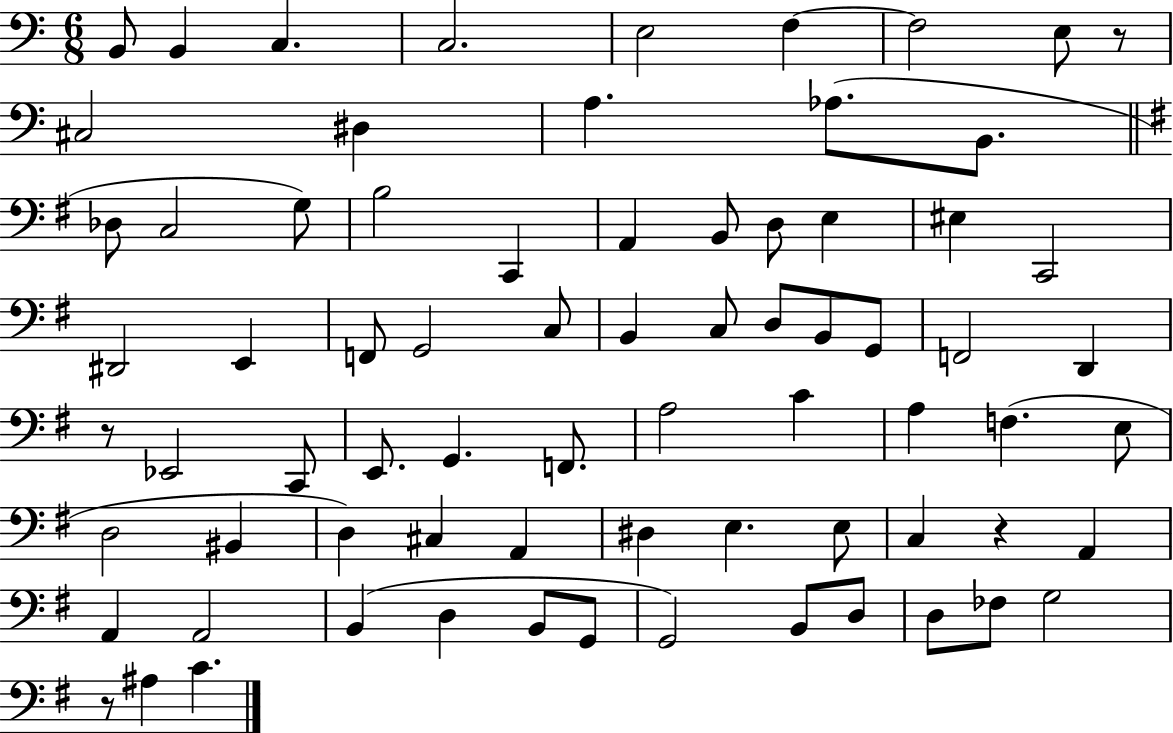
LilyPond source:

{
  \clef bass
  \numericTimeSignature
  \time 6/8
  \key c \major
  b,8 b,4 c4. | c2. | e2 f4~ | f2 e8 r8 | \break cis2 dis4 | a4. aes8.( b,8. | \bar "||" \break \key g \major des8 c2 g8) | b2 c,4 | a,4 b,8 d8 e4 | eis4 c,2 | \break dis,2 e,4 | f,8 g,2 c8 | b,4 c8 d8 b,8 g,8 | f,2 d,4 | \break r8 ees,2 c,8 | e,8. g,4. f,8. | a2 c'4 | a4 f4.( e8 | \break d2 bis,4 | d4) cis4 a,4 | dis4 e4. e8 | c4 r4 a,4 | \break a,4 a,2 | b,4( d4 b,8 g,8 | g,2) b,8 d8 | d8 fes8 g2 | \break r8 ais4 c'4. | \bar "|."
}